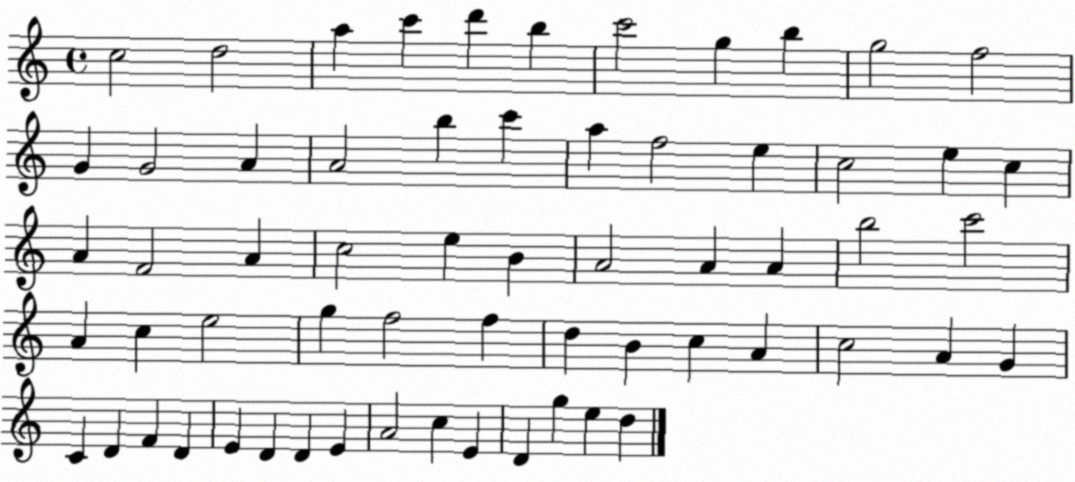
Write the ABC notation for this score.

X:1
T:
M:C
L:1/8
K:C
c4 d4 | a2 c'2 d'2 b2 | c'4 g2 b2 | g4 f4 |
G2 G4 A2 | A4 b2 c'2 | a2 f4 e2 | c4 e2 c2 |
A2 F4 A2 | c4 e2 B2 | A4 A2 A2 | b4 c'4 |
A2 c2 e4 | g2 f4 f2 | d2 B2 c2 A2 | c4 A2 G2 |
C2 D2 F2 D2 | E2 D2 D2 E2 | A4 c2 E2 | D2 g2 e2 d2 |]